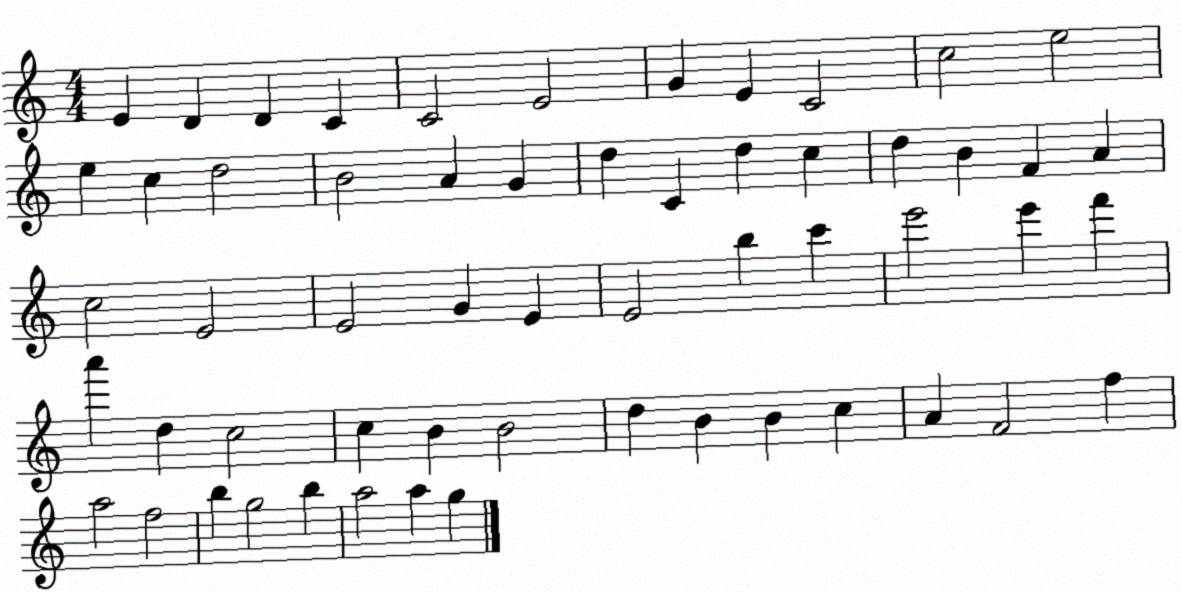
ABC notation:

X:1
T:
M:4/4
L:1/8
K:C
E2 D2 D2 C2 | C4 E4 | G2 E2 C4 | c4 e4 |
e2 c2 d4 | B4 A2 G2 | d2 C2 d2 c2 | d2 B2 F2 A2 |
c4 E4 | E4 G2 E2 | E4 b2 c'2 | e'4 e'2 f'2 |
a'2 d2 c4 | c2 B2 B4 | d2 B2 B2 c2 | A2 F4 f2 |
a4 f4 | b2 g4 b2 | a4 a2 g2 |]